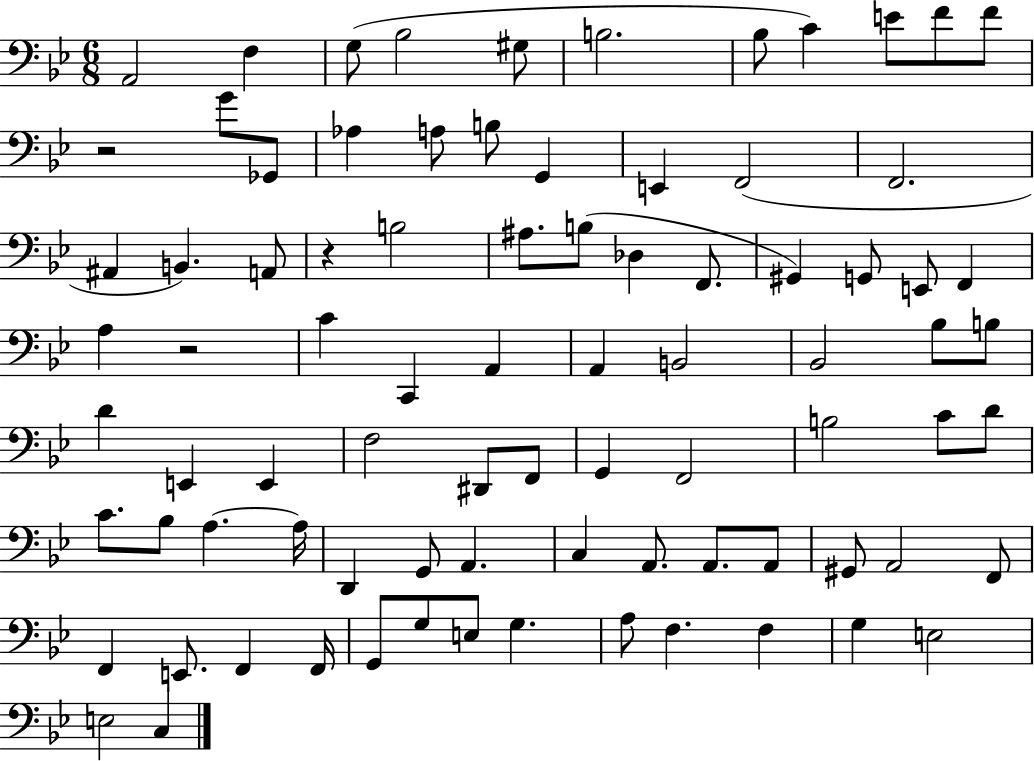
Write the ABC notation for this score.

X:1
T:
M:6/8
L:1/8
K:Bb clef=bass
A,,4 F,2 | (G, B,4 ^G, | =B,6 | B, C2) =E F F |
z4 G _G,, | _A,2 =A, =B, G,,2 | =E,,2 (F,,4 | F,,6 |
^A,,2 =B,,3) =A,, | z2 =B,4 | ^A,3/2 (=B, _D,2 F,,3/2 | ^G,,2) =G,, =E,, F,,2 |
A,2 z4 | C2 C,,2 A,,2 | A,,2 =B,,4 | B,,4 B, =B, |
D2 =E,,2 =E,,2 | F,4 ^D,, F,, | G,,2 F,,4 | =B,4 C D |
C3/2 B, A,3- A,/2 | D,,2 G,, A,,3 | C,2 A,,3/2 A,,3/2 A,, | ^G,, A,,4 F,, |
F,,2 =E,,3/2 F,,2 F,,/2 | G,, G, =E, G,3 | A, F,3 F,2 | G,2 =E,4 |
=E,4 C,2 |]